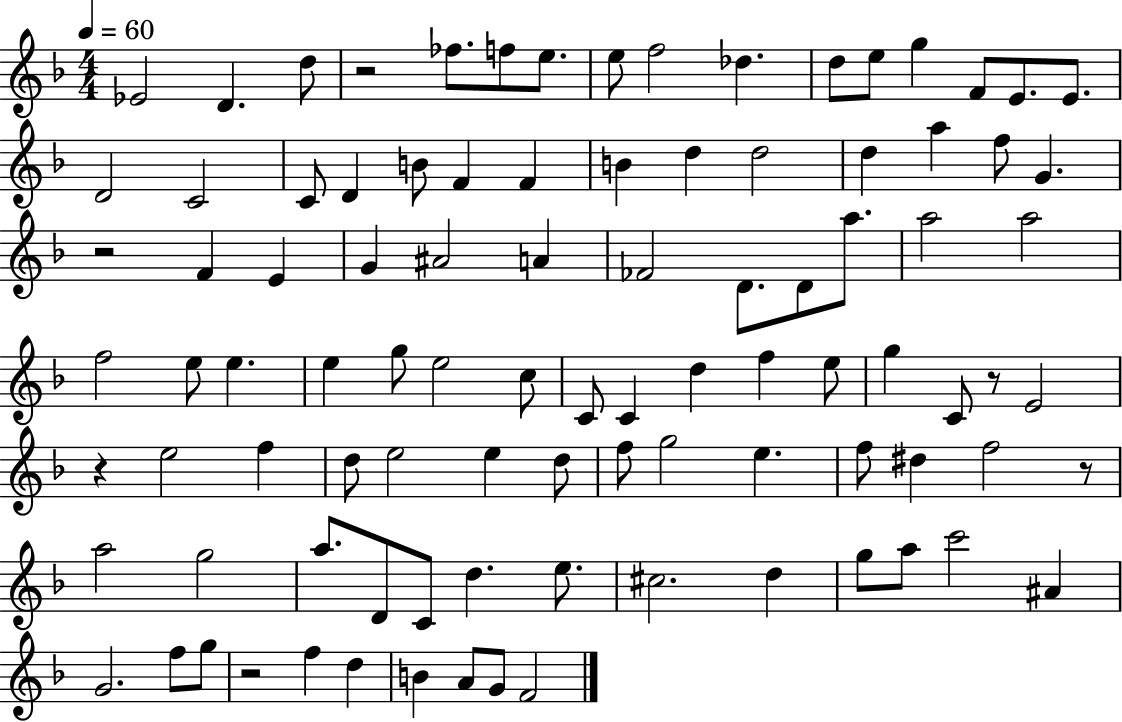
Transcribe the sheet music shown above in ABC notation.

X:1
T:
M:4/4
L:1/8
Q:1/4=60
K:F
_E4 D3 d | z4 _f3/2 =f e3/2 | e f4 _d3 | d e g2 F E3/2 E3/2 |
D4 C4 | C D2 =B F2 F2 | =B2 d2 d4 | d2 a2 f G3 |
z4 F2 E2 | G2 ^A4 =A2 | _F4 D3/2 D a3/2 | a4 a4 |
f4 e e3 | e2 g e4 c | C C2 d2 f2 e | g2 C z E4 |
z2 e4 f2 | d e4 e2 d | f g4 e3 | f ^d2 f4 z |
a4 g4 | a3/2 D C d3 e3/2 | ^c6 d2 | g a c'4 ^A2 |
G6 f g | z4 f2 d2 | =B2 A G F4 |]